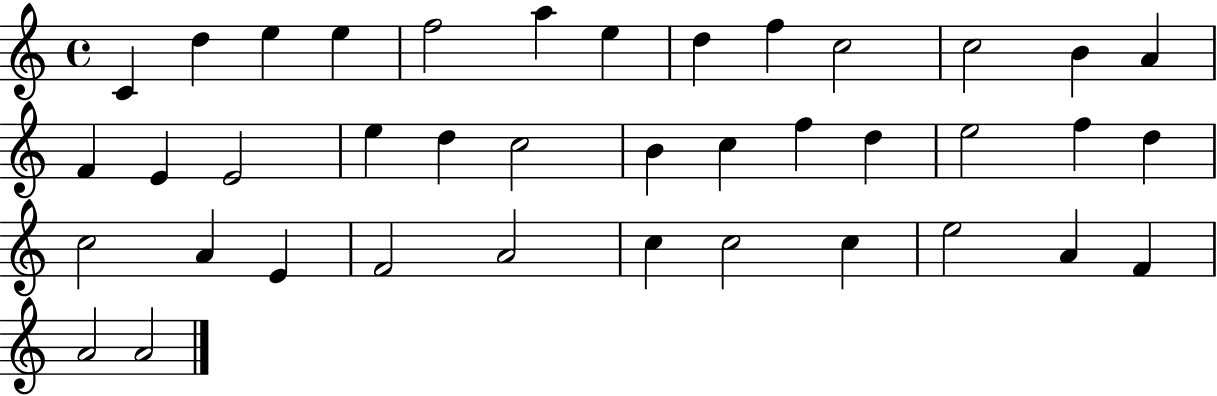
C4/q D5/q E5/q E5/q F5/h A5/q E5/q D5/q F5/q C5/h C5/h B4/q A4/q F4/q E4/q E4/h E5/q D5/q C5/h B4/q C5/q F5/q D5/q E5/h F5/q D5/q C5/h A4/q E4/q F4/h A4/h C5/q C5/h C5/q E5/h A4/q F4/q A4/h A4/h